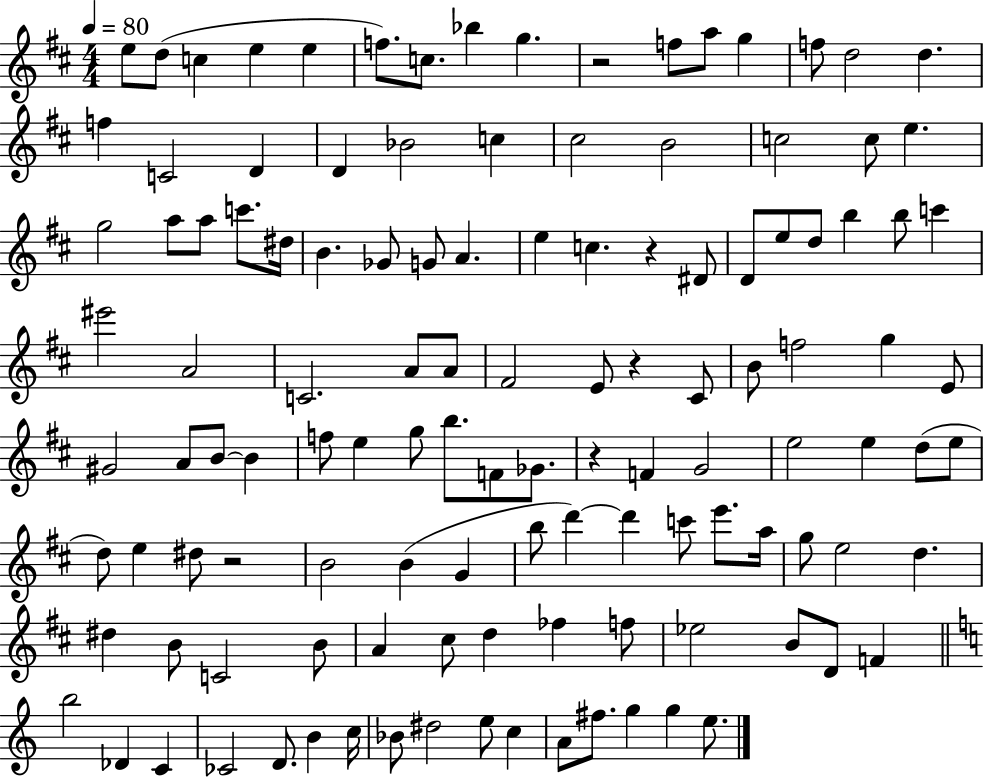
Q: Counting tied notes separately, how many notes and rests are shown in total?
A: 121